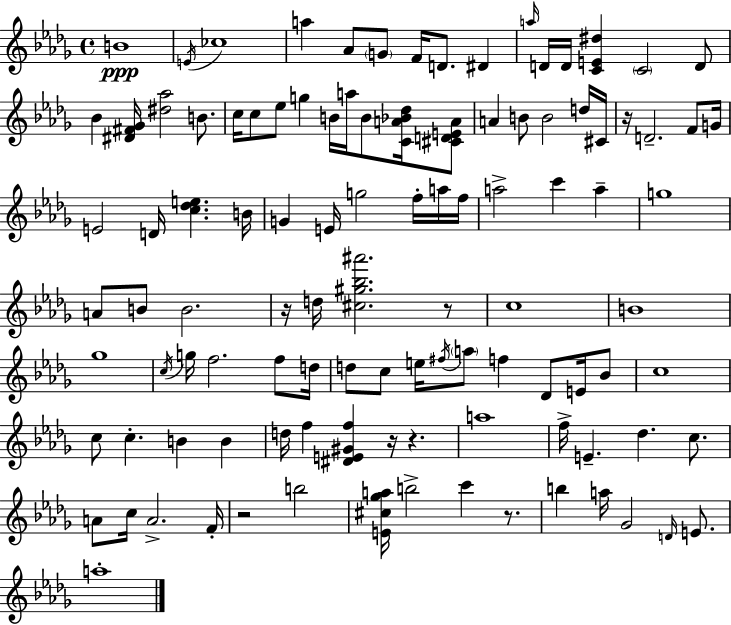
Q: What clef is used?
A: treble